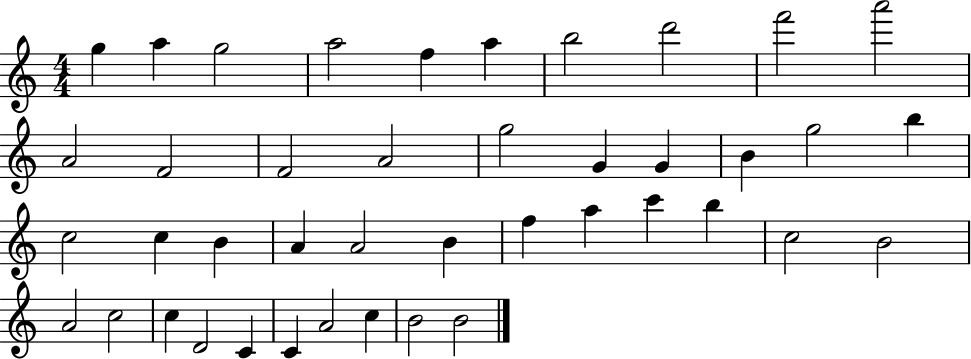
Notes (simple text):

G5/q A5/q G5/h A5/h F5/q A5/q B5/h D6/h F6/h A6/h A4/h F4/h F4/h A4/h G5/h G4/q G4/q B4/q G5/h B5/q C5/h C5/q B4/q A4/q A4/h B4/q F5/q A5/q C6/q B5/q C5/h B4/h A4/h C5/h C5/q D4/h C4/q C4/q A4/h C5/q B4/h B4/h